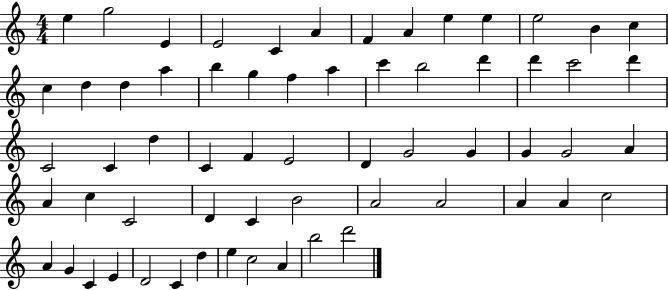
X:1
T:
M:4/4
L:1/8
K:C
e2 g4 E2 | E4 C2 A2 | F2 A2 e2 e2 | e4 B2 c2 |
c2 d2 d2 a2 | b2 g2 f2 a2 | c'2 b4 d'2 | d'2 c'4 d'2 |
C4 C2 d2 | C2 F2 E4 | D2 G4 G2 | G2 G4 A2 |
A2 c2 C4 | D2 C2 B4 | A4 A4 | A2 A2 c4 |
A2 G2 C2 E2 | D4 C2 d2 | e2 c4 A2 | b4 d'4 |]